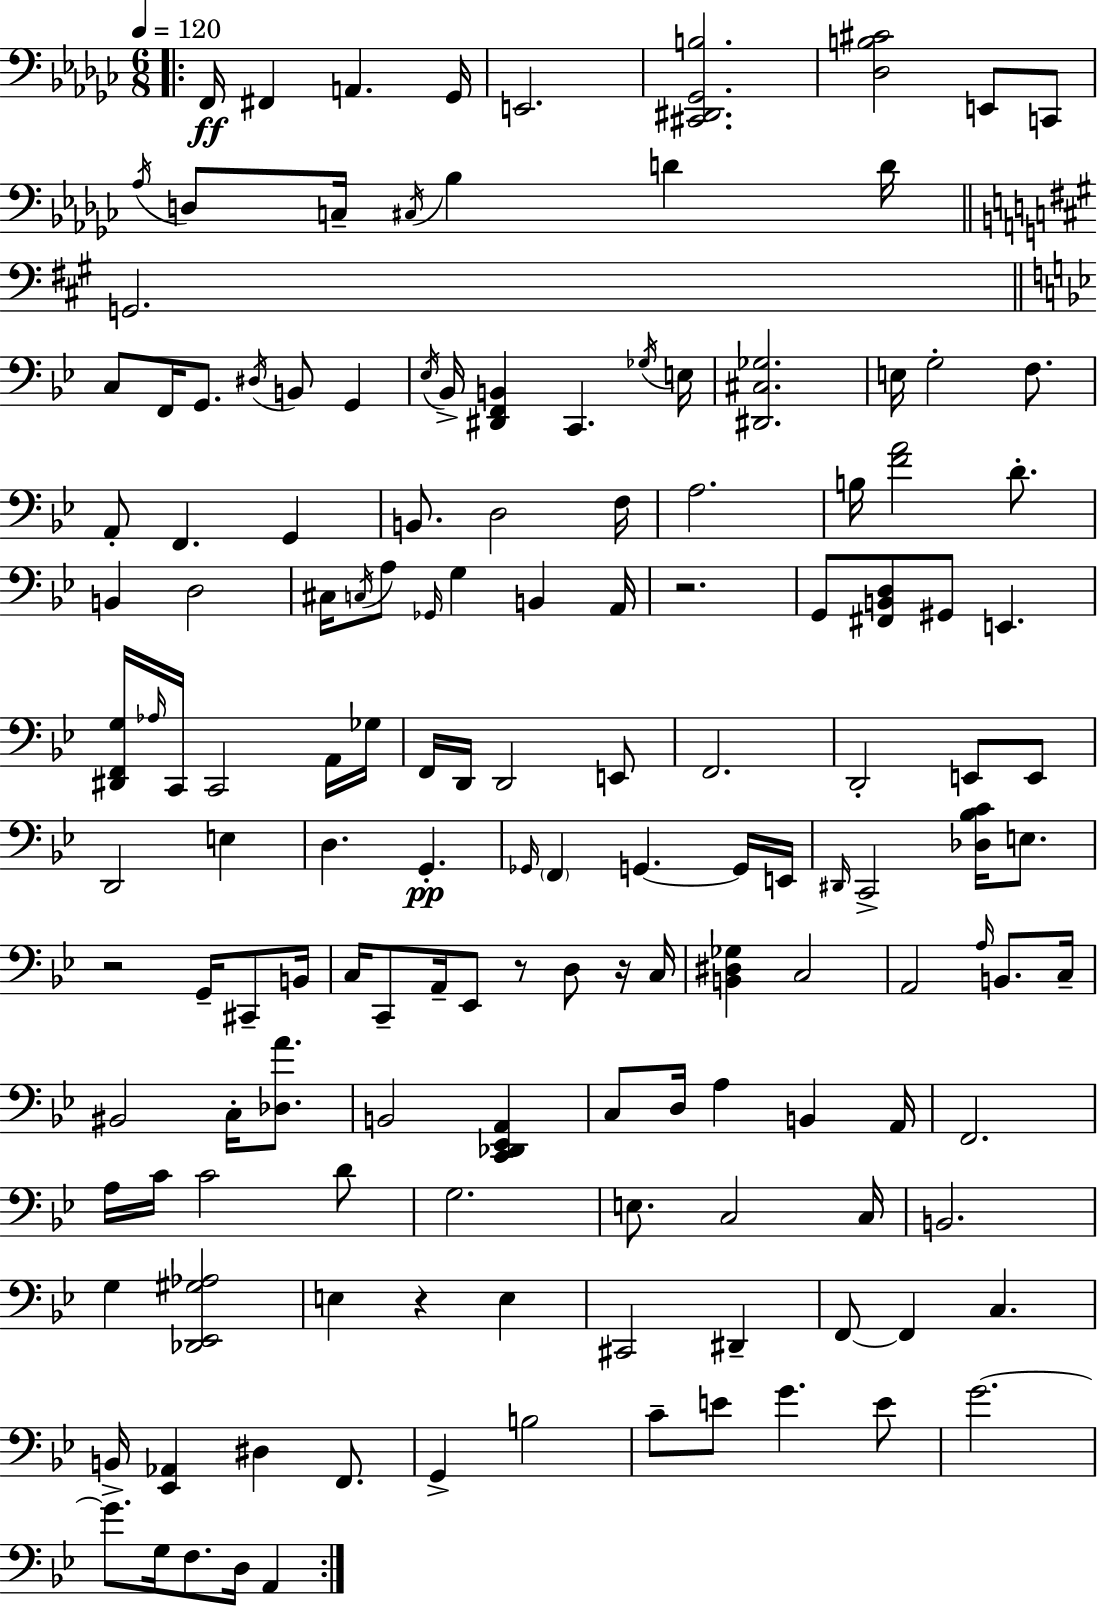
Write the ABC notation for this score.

X:1
T:
M:6/8
L:1/8
Q:1/4=120
K:Ebm clef=bass
|: !ff!F,,/2 ^F,,2 =A,,3 G,,/2 | =E,,6 | [^C,,^D,,G,,=B,]6 | [D,=B,^C]4 =E,, =C,, |
{/A,/2} =D, !tenuto!=C,/2 {/^C,/2} B,2 =D2 =D/2 ||
K:A clef=bass
=G,,6 ||
K:Bb clef=bass
C, F,,/2 G,,3/2 {/^D,/2} =B,, G,,2 | {/E,/2} !accent!B,,/2 [^D,,F,,=B,,]2 C,,3 {/_G,/2} =E,/2 | [^D,,^C,_G,]6 | =E,/2 .G,4 F,3/2 |
.A,, F,,3 G,,2 | =B,,3/2 D,4 F,/2 | A,6 | =B,/2 [FA]4 .D3/2 |
=B,,2 D,4 | ^C,/2 {/=C,/2} A, {_G,,/2} =G,2 =B,,2 A,,/2 | z6 | G,, [^F,,=B,,D,] ^G,, =E,,3 |
[^D,,F,,G,]/2 {_A,/2} C,,/2 C,,4 =A,,/2 _G,/2 | F,,/2 D,,/2 D,,4 =E,, | F,,6 | .D,,4 =E,, =E,, |
D,,4 =E,2 | D,3 !pp!.G,,3 | {_G,,/2} F,,2 =G,,3- =G,,/2 =E,,/2 | {^D,,/2} !accent!C,,4 [_D,B,C]/2 =E,3/2 |
z4 !tenuto!G,,/2 !tenuto!^C,, =B,,/2 | C,/2 !tenuto!C,, !tenuto!A,,/2 E,, z D, z/2 C,/2 | [=B,,^D,_G,]2 C,4 | A,,4 {A,/2} =B,,3/2 !tenuto!C,/2 |
^B,,4 .C,/2 [_D,A]3/2 | =B,,4 [C,,_D,,E,,A,,]2 | C, D,/2 A,2 =B,,2 A,,/2 | F,,6 |
A,/2 C/2 C4 D | G,6 | =E,3/2 C,4 C,/2 | =B,,6 |
G,2 [_D,,E,,^G,_A,]4 | =E,2 z2 =E,2 | ^C,,4 !tenuto!^D,,2 | F,,- F,,2 C,3 |
!accent!=B,,/2 [E,,_A,,]2 ^D,2 F,,3/2 | !accent!G,,2 =B,4 | !tenuto!C =E G3 =E | G6- |
G3/2 G,/2 F,3/2 D,/2 A,,2 :|